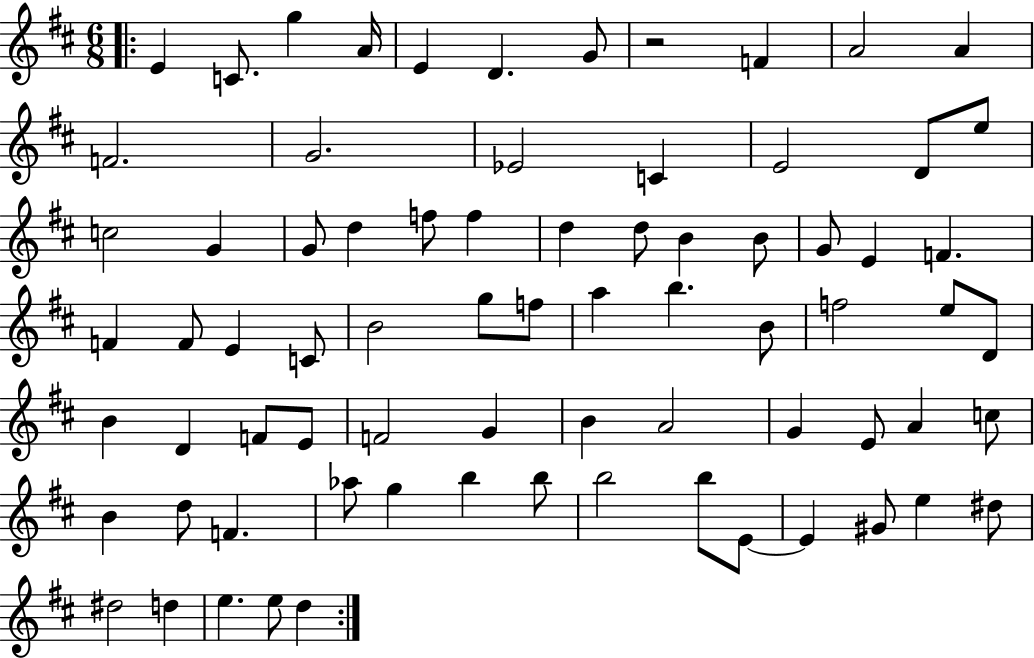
{
  \clef treble
  \numericTimeSignature
  \time 6/8
  \key d \major
  \repeat volta 2 { \bar ".|:" e'4 c'8. g''4 a'16 | e'4 d'4. g'8 | r2 f'4 | a'2 a'4 | \break f'2. | g'2. | ees'2 c'4 | e'2 d'8 e''8 | \break c''2 g'4 | g'8 d''4 f''8 f''4 | d''4 d''8 b'4 b'8 | g'8 e'4 f'4. | \break f'4 f'8 e'4 c'8 | b'2 g''8 f''8 | a''4 b''4. b'8 | f''2 e''8 d'8 | \break b'4 d'4 f'8 e'8 | f'2 g'4 | b'4 a'2 | g'4 e'8 a'4 c''8 | \break b'4 d''8 f'4. | aes''8 g''4 b''4 b''8 | b''2 b''8 e'8~ | e'4 gis'8 e''4 dis''8 | \break dis''2 d''4 | e''4. e''8 d''4 | }
}